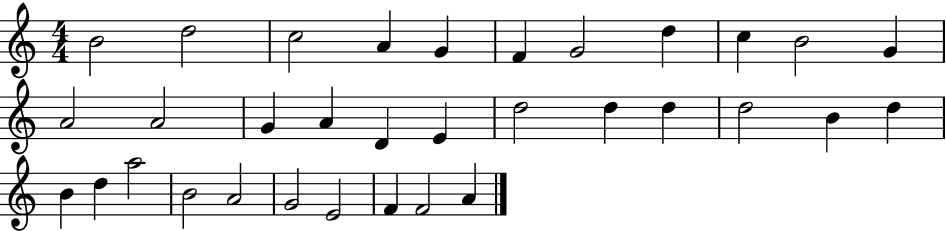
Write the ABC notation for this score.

X:1
T:
M:4/4
L:1/8
K:C
B4 d4 | c4 A2 G2 | F2 G4 d2 | c2 B4 G2 |
A4 A4 | G2 A2 D2 E2 | d4 d2 d2 | d4 B2 d2 |
B2 d2 a4 | B4 A4 | G4 E4 | F2 F4 A2 |]